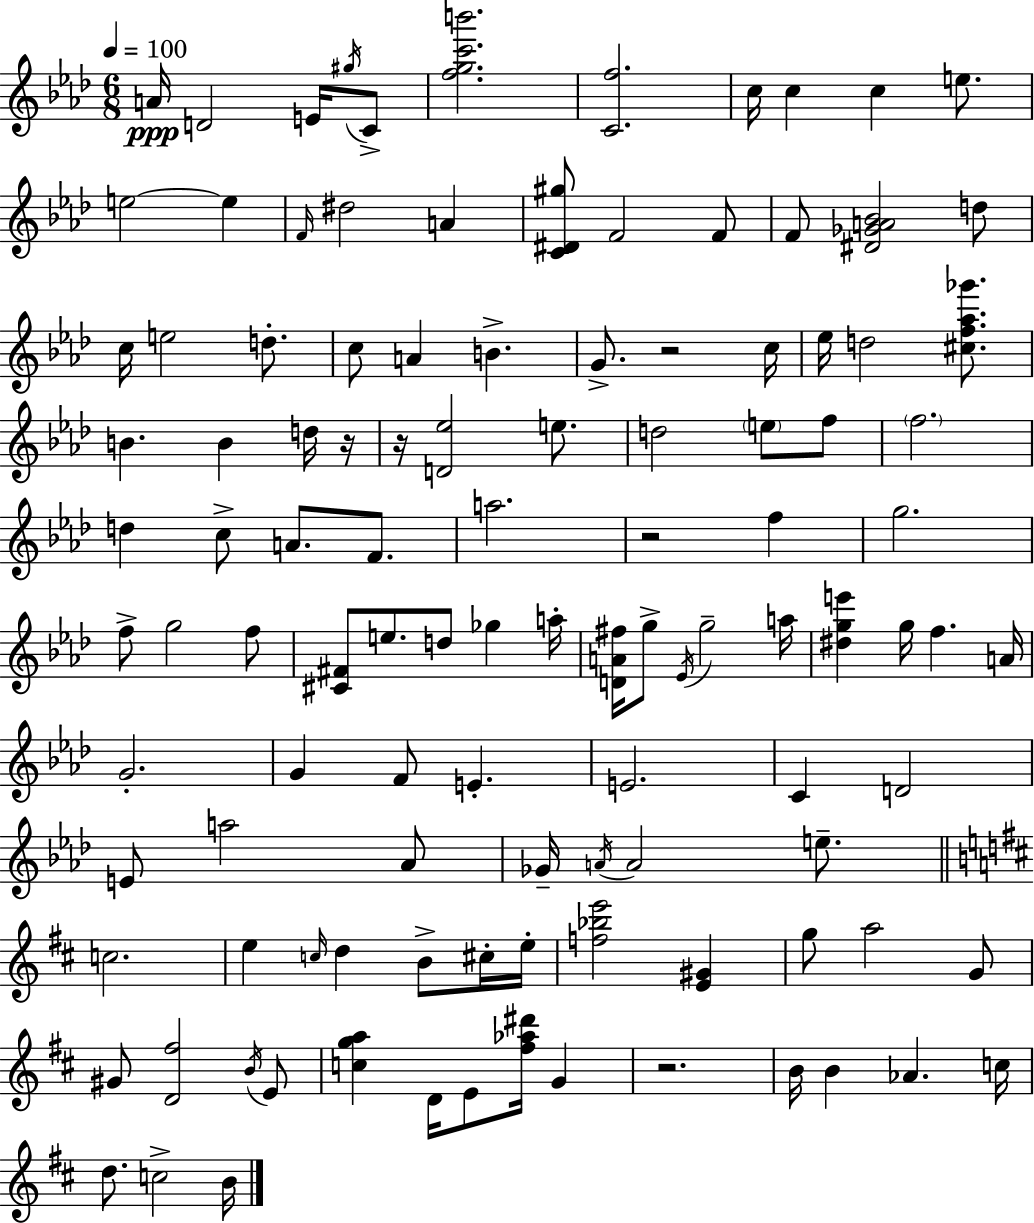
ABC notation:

X:1
T:
M:6/8
L:1/8
Q:1/4=100
K:Ab
!ppp!=A/2 =D4 =E/2 {/^g/2} !accent!C | [fgc'=b']6 | [Cf]6 | c/2 c2 c2 =e3/2 |
=e4- =e2 | {F/2} ^d4 =A2 | [C^D^g] F4 F | F [^D_G=AB]4 =d |
c/2 =e4 .=d3/2 | c =A2 !accent!=B3 | !accent!G3/2 z4 c/2 | e/2 =d4 [^cfa_g']3/2 |
=B3 =B2 =d/2 z/2 | z/2 [=De]4 =e3/2 | =d4 =e f | f6 |
=d2 !accent!c =A3/2 F3/2 | =a6 | z4 f2 | g6 |
!accent!f g4 f | [^C^F] =e3/2 =d _g2 .=a/2 | [=D=A^f]/2 !accent!g {/E/2} !tenuto!g4 =a/2 | [^dg=e']2 g/2 f3 =A/2 |
.G6 | G2 F .=E3 | =E6 | C2 =D4 |
=E =a4 _A | !tenuto!_G/2 {/=A/2} =A4 !tenuto!=e3/2 ||
K:Bm
=c6 | e2 {=c/2} d2 !accent!B .^c/2 .e/2 | [=f_be']4 [E^G]2 | g a4 G |
^G [Df]4 {/B/2} E | [=cga]2 D/2 E [f_a^d']/2 G2 | z6 | B/2 B2 _A3 =c/2 |
d3/2 !accent!=c4 B/2 |]